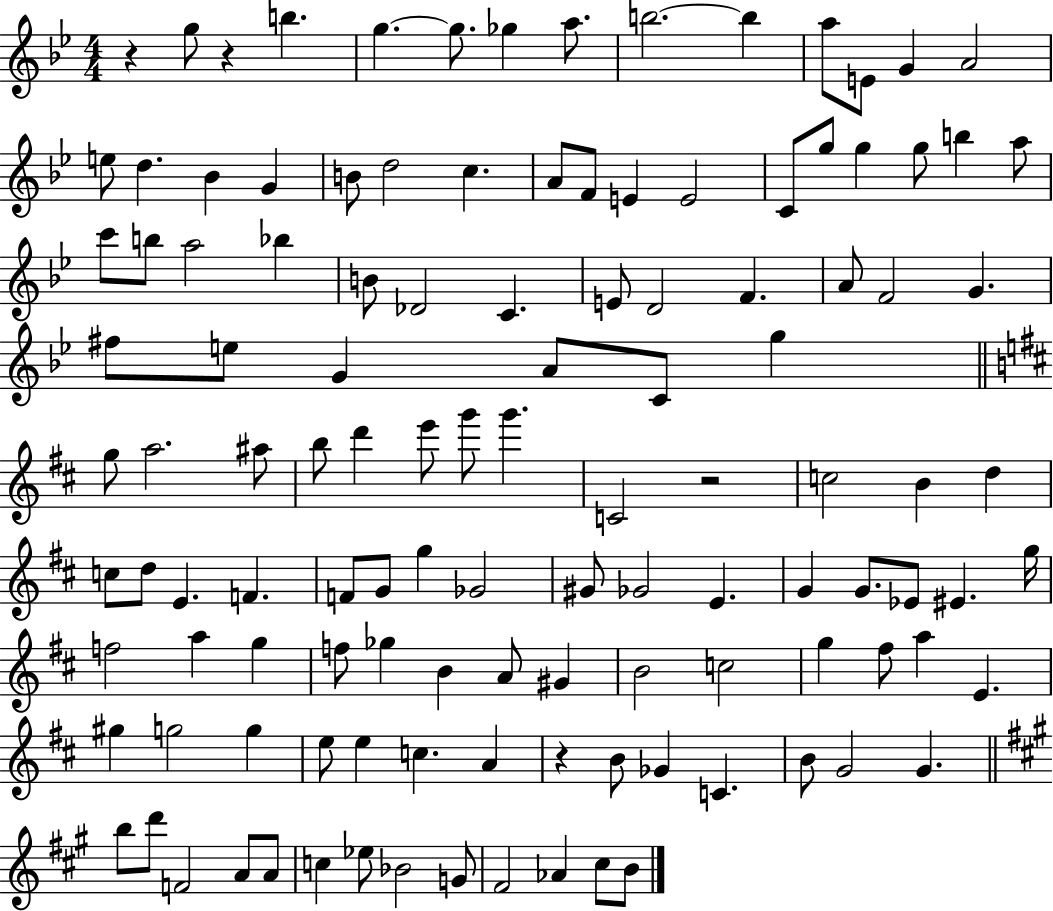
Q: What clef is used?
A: treble